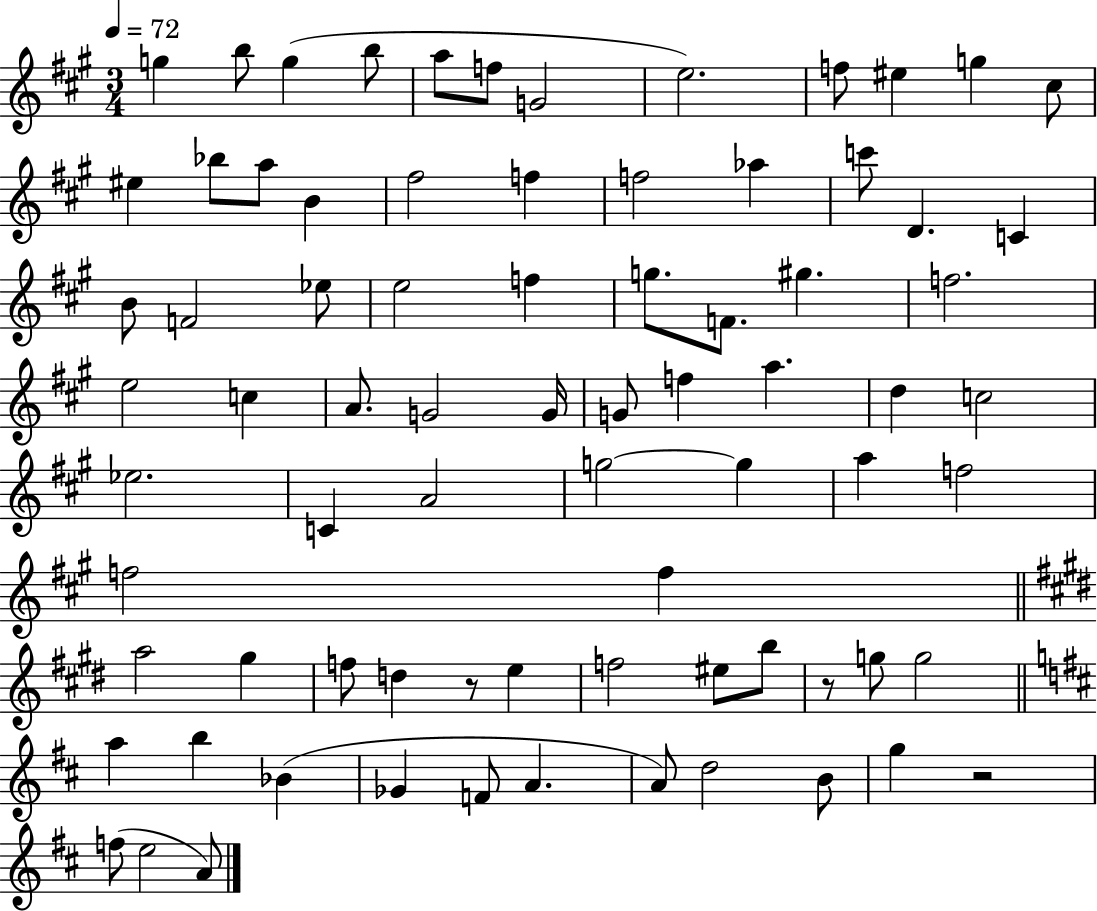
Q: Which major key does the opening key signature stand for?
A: A major